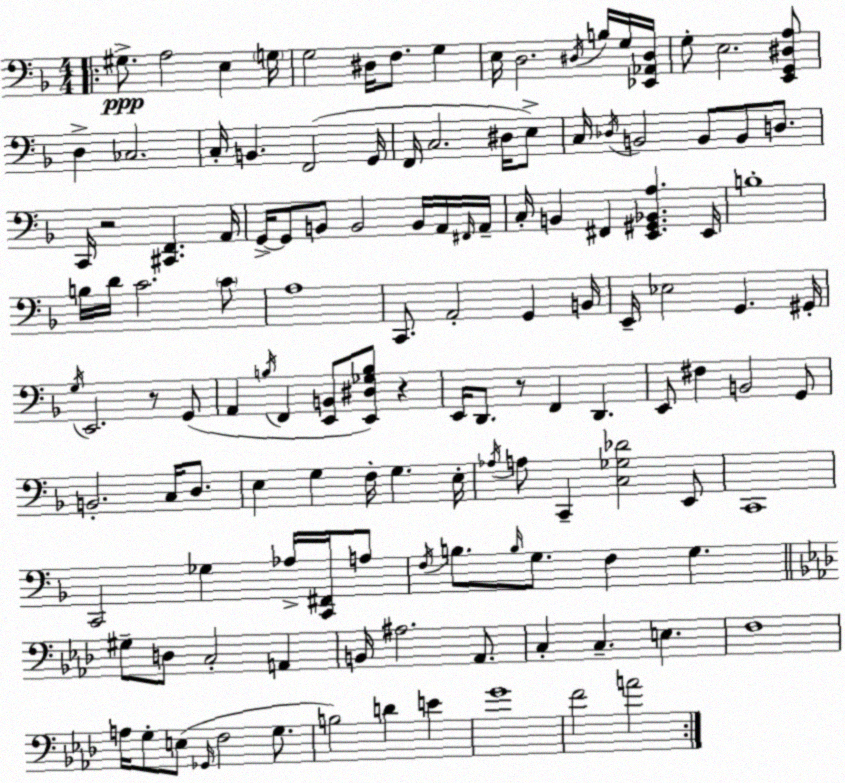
X:1
T:
M:4/4
L:1/8
K:F clef=bass
|: !ppp!!accent!^G,3/2 A,4 E,2 =G,/2 | G,4 ^D,/2 F,3/2 G,2 | E,/2 D,6 {/^D,/2} =B,/2 G,/2 [_E,,_A,,^D,]/2 | .G, E,6 [E,,G,,^D,A,] |
!accent!D,2 _C,6 | .C,/2 =B,,3 (F,,4 G,,/2 | F,,/2 C,6 ^D,/2 !accent!E,) | C,/2 {/_D,/2} =B,,4 =B,, =B,, =D,3/2 |
C,,/2 z4 [^C,,F,,]3 A,,/2 | !accent!G,,/2- G,, =B,, =B,,4 =B,,/2 A,,/2 {^F,,/2} !tenuto!A,,/2 | .C,/2 =B,,2 ^F,,2 [E,,^G,,_B,,A,]3 E,,/2 | .=B,8 |
=B,/2 D/2 C6 C | A,8 | C,,3/2 .A,,4 G,,2 =B,,/2 | !tenuto!E,,/2 _E,4 G,,3 .^G,,/2 |
{/G,/2} E,,6 z (G,, | A,,2 {/=B,/2} F,,2 [E,,=B,,] [E,,^D,_G,=B,]) z2 | E,,/2 D,,3/2 z F,,2 D,,3 | E,, ^F,2 =B,,4 G,, |
.=B,,6 C,/2 D,3/2 | E,2 G,2 .F,/2 G,3 .E,/2 | {/_A,/2} =A, !tenuto!C,,2 [C,_G,_D]4 E,, | C,,8 |
C,,4 _G,2 !accent!_A,/2 [C,,^F,,]/2 =A, | {/F,/2} =B,3/2 {=B,/2} G,3/2 F,2 G,3 ||
K:Fm clef=bass
!tenuto!^G, =D, .C,4 =A,,2 | =B,,/2 ^A,6 _A,,3/2 | .C,2 !tenuto!C,3 =E,3 | F,8 |
=A,/2 .G, (=E, {_G,,/2} F,4 =G,3/2 | =B,4) =D2 =E2 | G8 | F4 =A4 :|